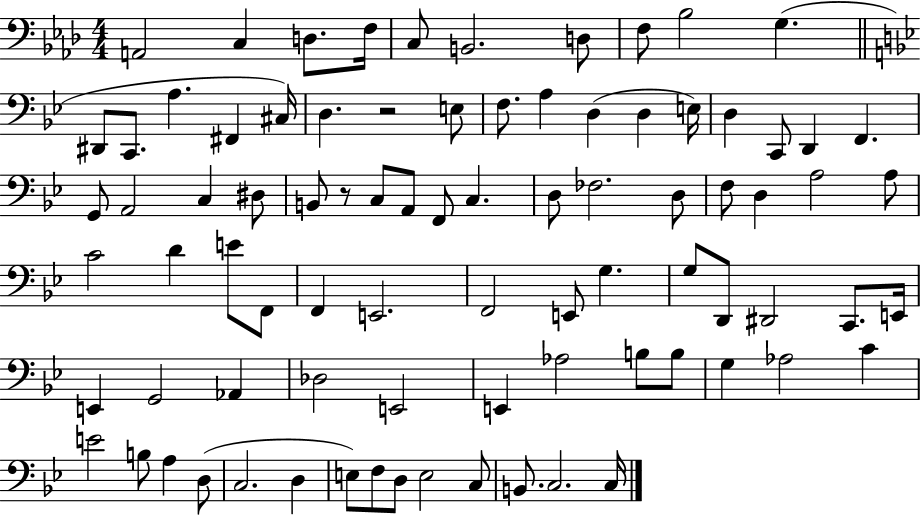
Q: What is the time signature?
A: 4/4